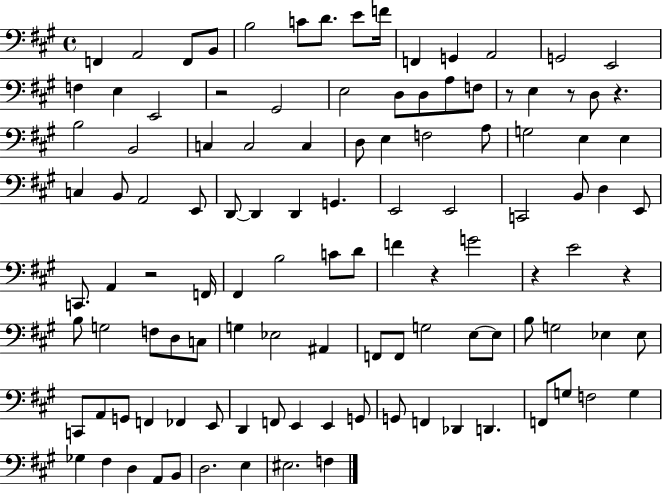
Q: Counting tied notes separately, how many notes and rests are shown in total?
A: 114